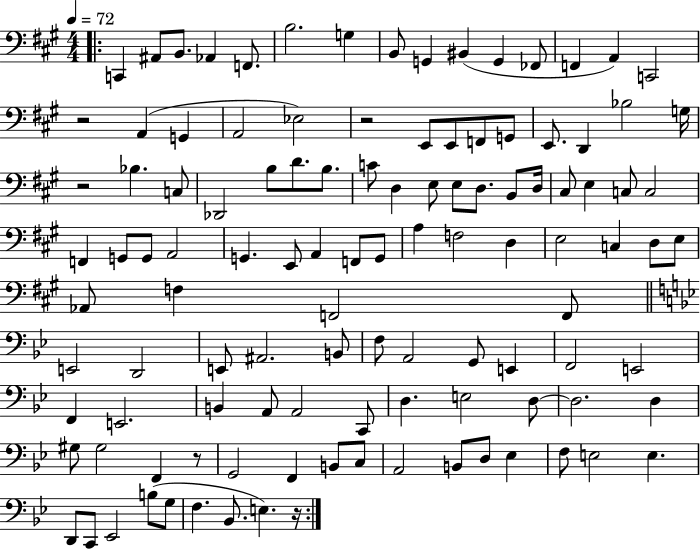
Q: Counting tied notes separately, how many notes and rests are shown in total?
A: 113